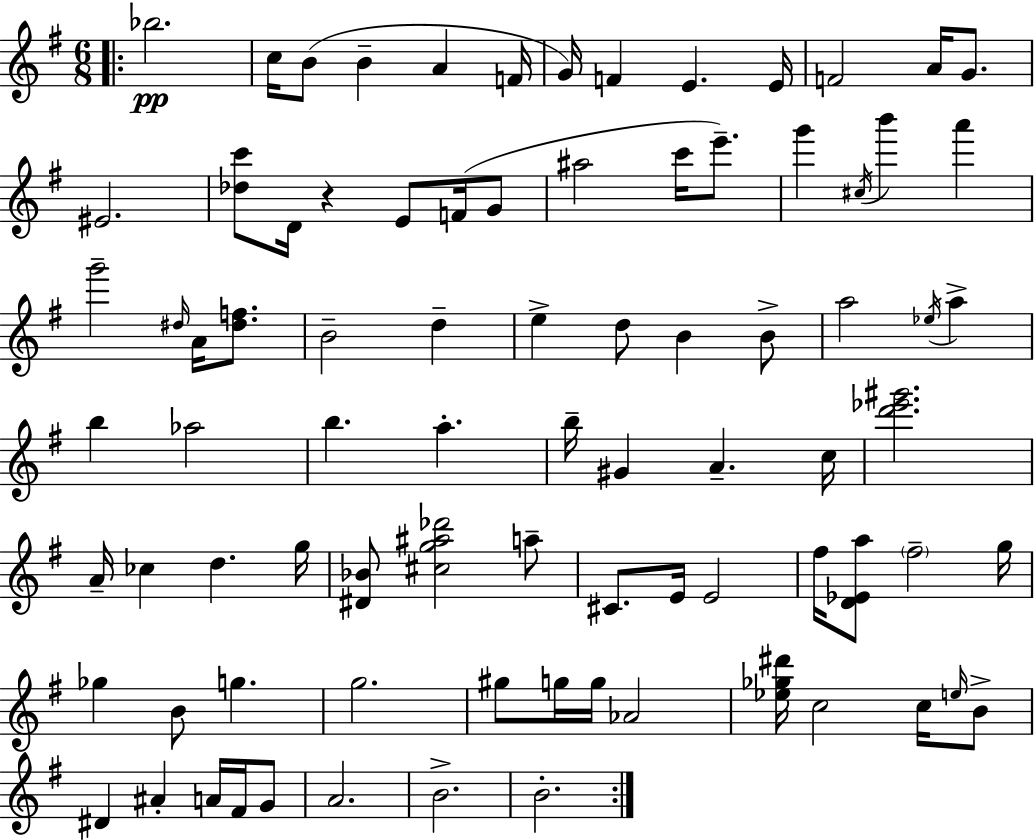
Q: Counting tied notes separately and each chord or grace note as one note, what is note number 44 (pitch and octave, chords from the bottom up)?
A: B5